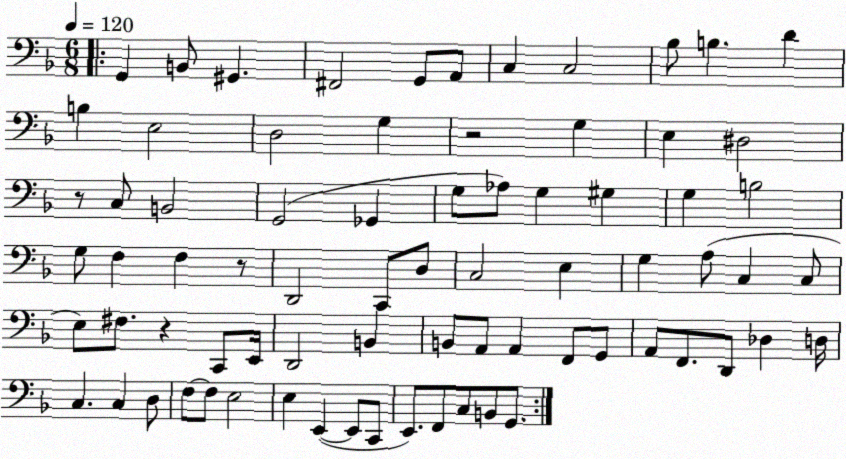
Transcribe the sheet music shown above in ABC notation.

X:1
T:
M:6/8
L:1/8
Q:1/4=120
K:F clef=bass
|: G,,2 =B,, ^G,,3 | ^F,,4 G,, A,, | C,2 C,4 | B, =B,3 D2 |
=B,2 E,4 | D,4 G,2 | z4 G,2 | E,2 ^D,4 |
z C, =B,,4 | (G,,4 _G,,2 | G, _A,) G,2 ^G,2 | G,2 =B,4 |
G, F,2 F,2 z | D,,4 C,, D, | C,4 E,2 | G,2 (A, C,2 C, |
E,) ^F,3/2 z2 C,, E,,/2 | D,,4 =B,,2 | =B,, A,, A,,2 F,, G,, | A,, F,,3/2 D,, _D,2 =D,/2 |
C,3 C,2 D, | F,- F, E,4 | E,2 (E,,2- E,, C,, | E,,3/2) F,, C, =B,, G,,3/2 :|